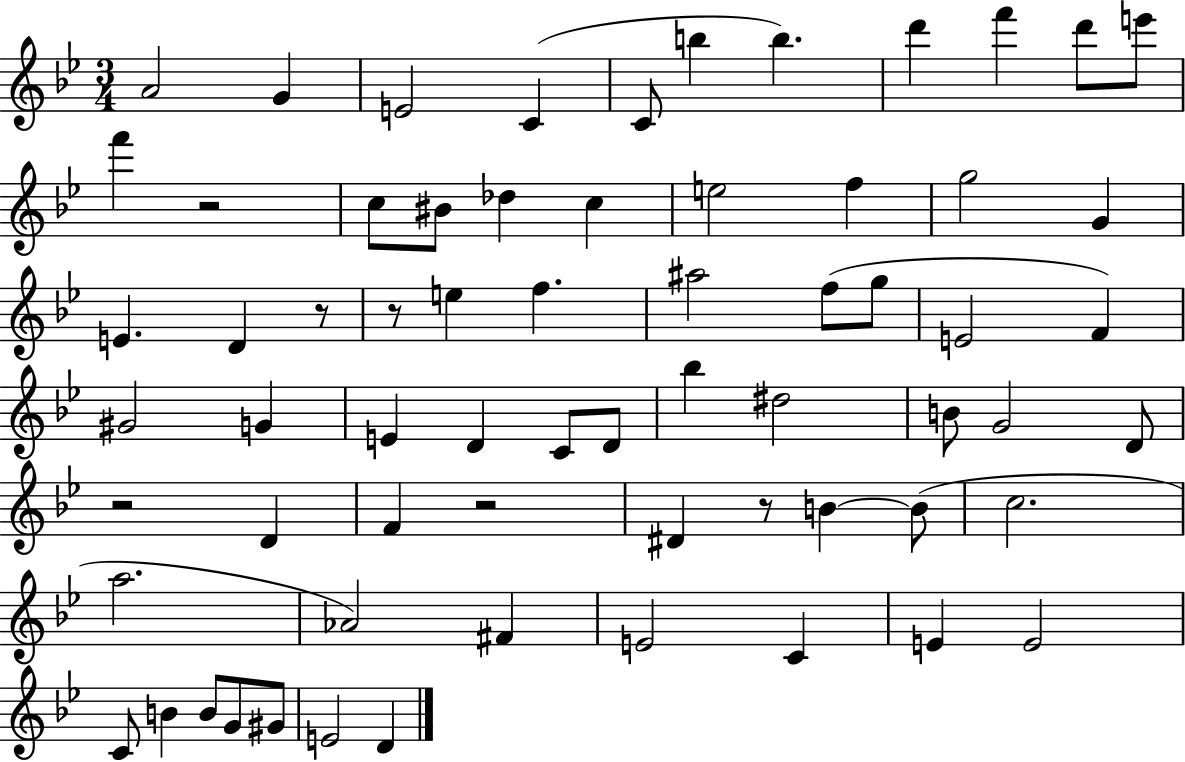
A4/h G4/q E4/h C4/q C4/e B5/q B5/q. D6/q F6/q D6/e E6/e F6/q R/h C5/e B#4/e Db5/q C5/q E5/h F5/q G5/h G4/q E4/q. D4/q R/e R/e E5/q F5/q. A#5/h F5/e G5/e E4/h F4/q G#4/h G4/q E4/q D4/q C4/e D4/e Bb5/q D#5/h B4/e G4/h D4/e R/h D4/q F4/q R/h D#4/q R/e B4/q B4/e C5/h. A5/h. Ab4/h F#4/q E4/h C4/q E4/q E4/h C4/e B4/q B4/e G4/e G#4/e E4/h D4/q